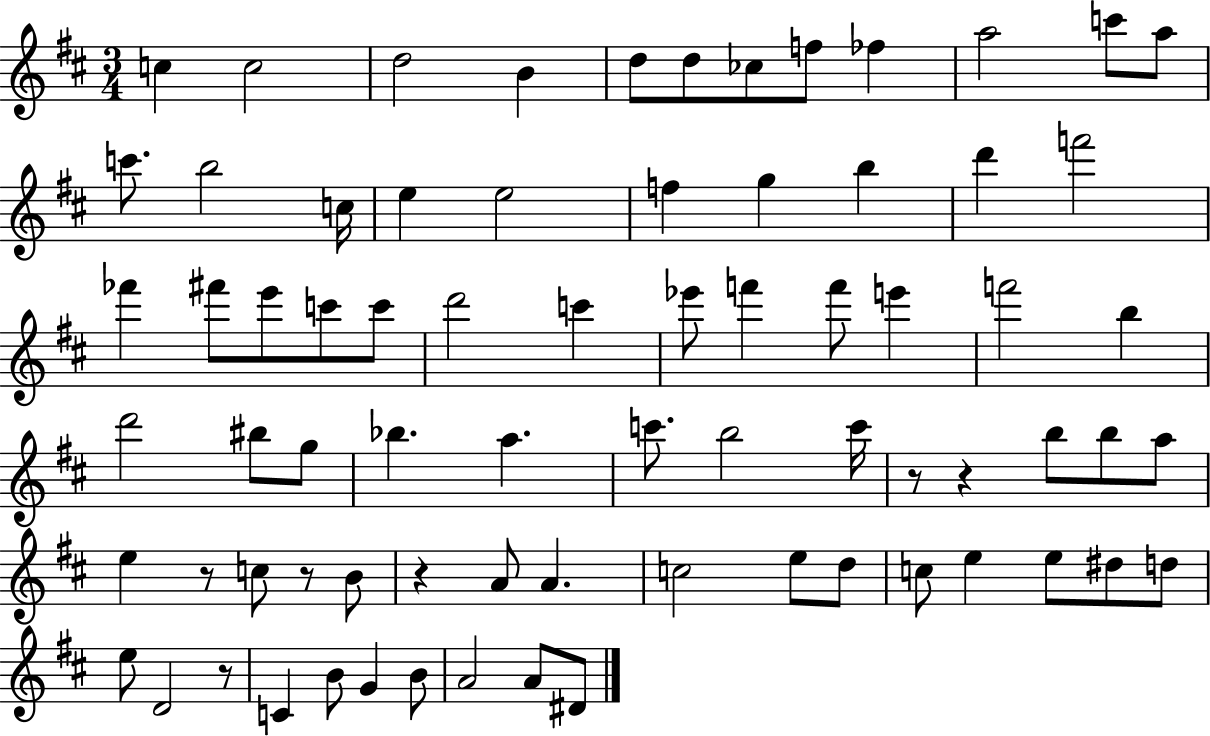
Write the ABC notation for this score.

X:1
T:
M:3/4
L:1/8
K:D
=c2 =c4 | d4 B2 | d d _c =f _f2 | a4 =c' a |
=c'3/2 b4 =c/2 | e2 e4 | =f2 g2 b2 | d'2 =f'4 |
_f'2 ^f' e' =c' =c' | d'4 =c'2 | _e' =f'2 =f' =e'2 | =f'4 b2 |
d'4 ^b g | _b3 a3 | =c'3/2 b4 =c'/2 | z z2 b b a |
e2 z =c z B | z2 A A3 | =c4 e d | =c e2 e ^d =d |
e D4 z | =C2 B G2 B | A4 A ^D |]